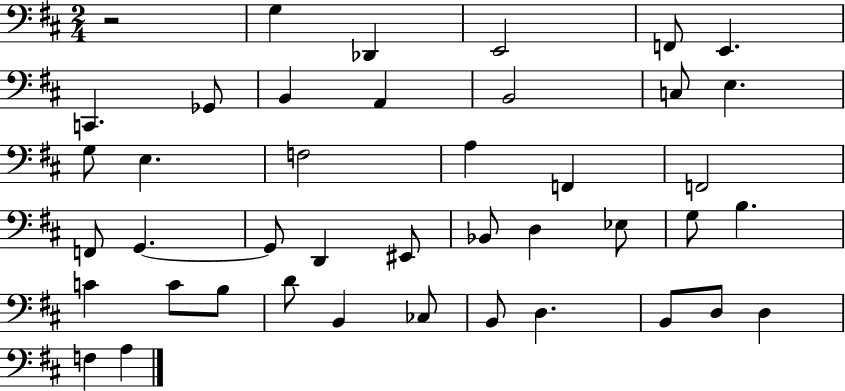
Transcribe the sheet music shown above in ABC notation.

X:1
T:
M:2/4
L:1/8
K:D clef=bass
z4 | G,2 _D,,2 | E,,4 | =F,, E,,3 |
=C,,3 _G,, | B,,2 A,,2 | B,,4 | =C, E,3 |
G, E,3 | =F,4 | A,2 =F,,2 | =F,,4 |
=F,, G,,3- | G,, D,,2 ^E,, | _B,, D,2 _E, | G, B,3 |
=C2 =C B, | D B,,2 _C, | B,, D,3 | B,, D, D,2 |
=F,2 A,2 |]